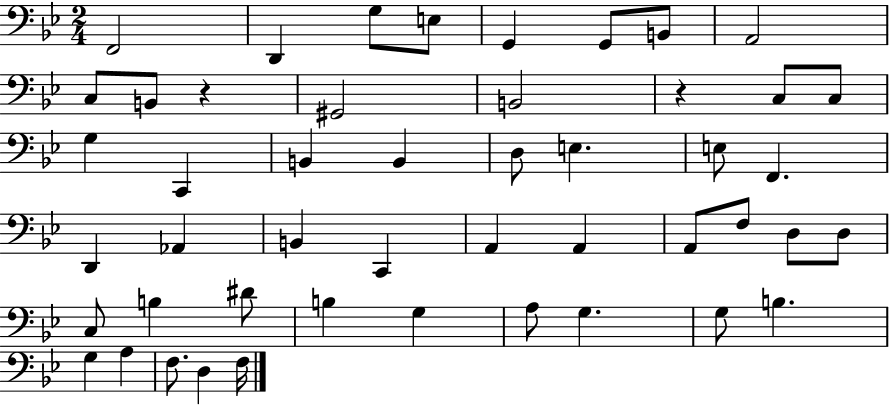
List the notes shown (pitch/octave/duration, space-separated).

F2/h D2/q G3/e E3/e G2/q G2/e B2/e A2/h C3/e B2/e R/q G#2/h B2/h R/q C3/e C3/e G3/q C2/q B2/q B2/q D3/e E3/q. E3/e F2/q. D2/q Ab2/q B2/q C2/q A2/q A2/q A2/e F3/e D3/e D3/e C3/e B3/q D#4/e B3/q G3/q A3/e G3/q. G3/e B3/q. G3/q A3/q F3/e. D3/q F3/s